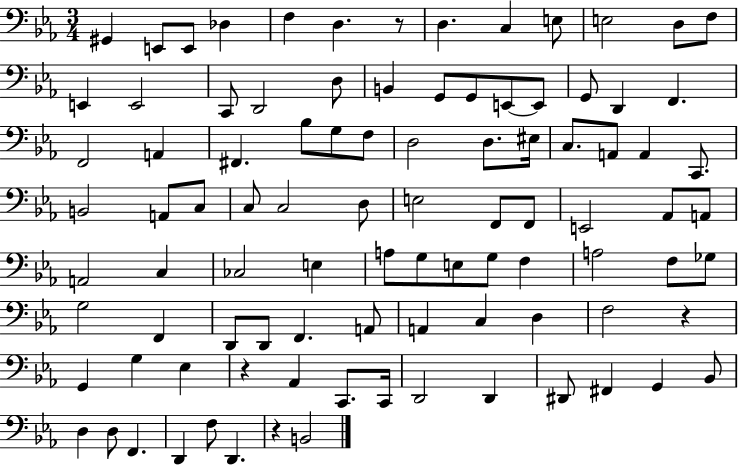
{
  \clef bass
  \numericTimeSignature
  \time 3/4
  \key ees \major
  gis,4 e,8 e,8 des4 | f4 d4. r8 | d4. c4 e8 | e2 d8 f8 | \break e,4 e,2 | c,8 d,2 d8 | b,4 g,8 g,8 e,8~ e,8 | g,8 d,4 f,4. | \break f,2 a,4 | fis,4. bes8 g8 f8 | d2 d8. eis16 | c8. a,8 a,4 c,8. | \break b,2 a,8 c8 | c8 c2 d8 | e2 f,8 f,8 | e,2 aes,8 a,8 | \break a,2 c4 | ces2 e4 | a8 g8 e8 g8 f4 | a2 f8 ges8 | \break g2 f,4 | d,8 d,8 f,4. a,8 | a,4 c4 d4 | f2 r4 | \break g,4 g4 ees4 | r4 aes,4 c,8. c,16 | d,2 d,4 | dis,8 fis,4 g,4 bes,8 | \break d4 d8 f,4. | d,4 f8 d,4. | r4 b,2 | \bar "|."
}